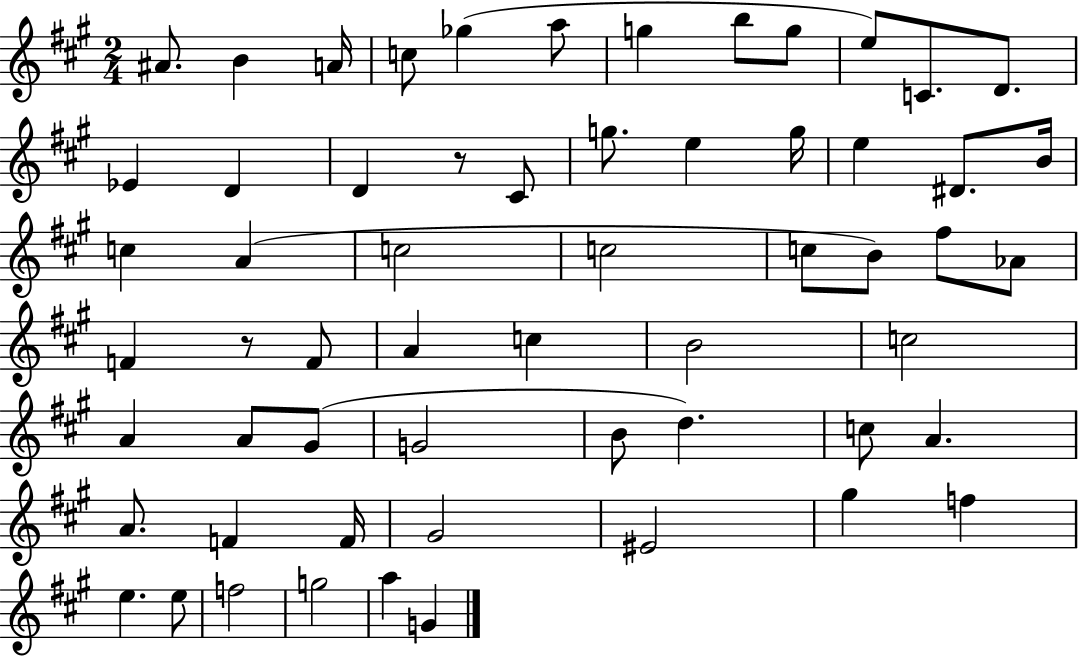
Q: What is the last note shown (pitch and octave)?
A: G4